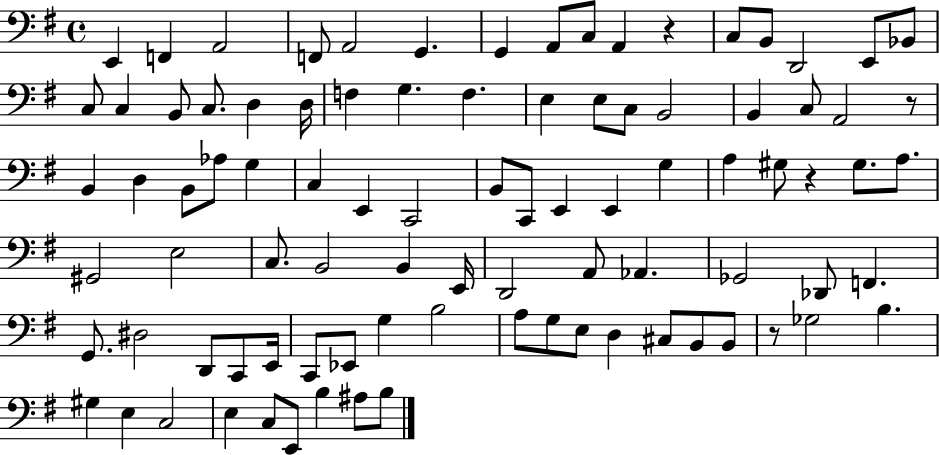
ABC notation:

X:1
T:
M:C
L:1/8
K:G clef=bass
E,,2 =F,,2 A,,4 | =F,, A,,4 G,,3 | G,,2 A,, C, A,,2 z2 | C, B,, D,,4 E,, _B,, |
C, C,2 B,, C,3/2 D,2 D,/2 | =F,2 G,3 =F,3 | E,2 E, C, B,,4 | B,,2 C, A,,4 z |
B,,2 D,2 B,, _A, G,2 | C,2 E,,2 C,,4 | B,, C,, E,,2 E,,2 G,2 | A,2 ^G, z2 ^G,3/2 A,3/2 |
^G,,4 E,4 | C,3/2 B,,4 B,,2 E,,/2 | D,,4 A,, _A,,3 | _G,,4 _D,, =F,,3 |
G,,3/2 ^D,4 =D,, C,, E,,/2 | C,, _E,, G,2 B,4 | A, G, E, D,2 ^C, B,, B,, | z _G,4 B,3 |
^G,2 E,2 C,4 | E,2 C, E,, B,2 ^A, B, |]